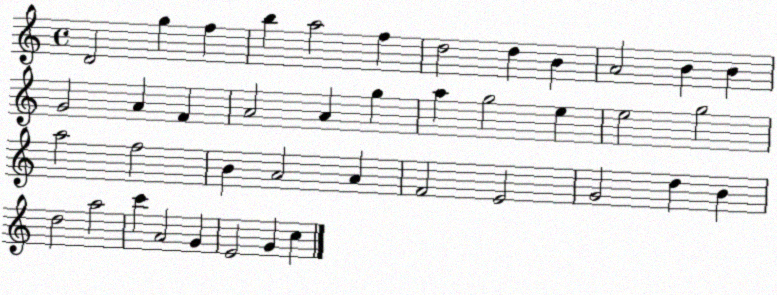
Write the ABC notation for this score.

X:1
T:
M:C
L:1/8
K:C
D4 g2 f2 | b2 a4 f2 | d4 d2 B2 | A4 B2 B2 |
G4 A2 F2 | A4 A2 g2 | a2 g4 e2 | e4 g4 |
a4 f4 | B2 A4 A2 | F4 E4 | G4 d2 B2 |
d4 a4 | c'2 A4 G2 | E4 G2 c2 |]